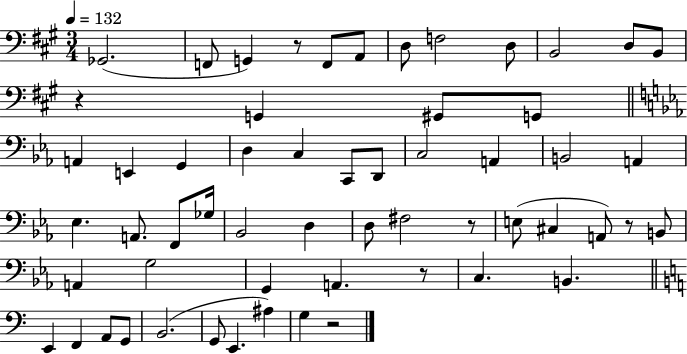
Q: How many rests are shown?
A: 6